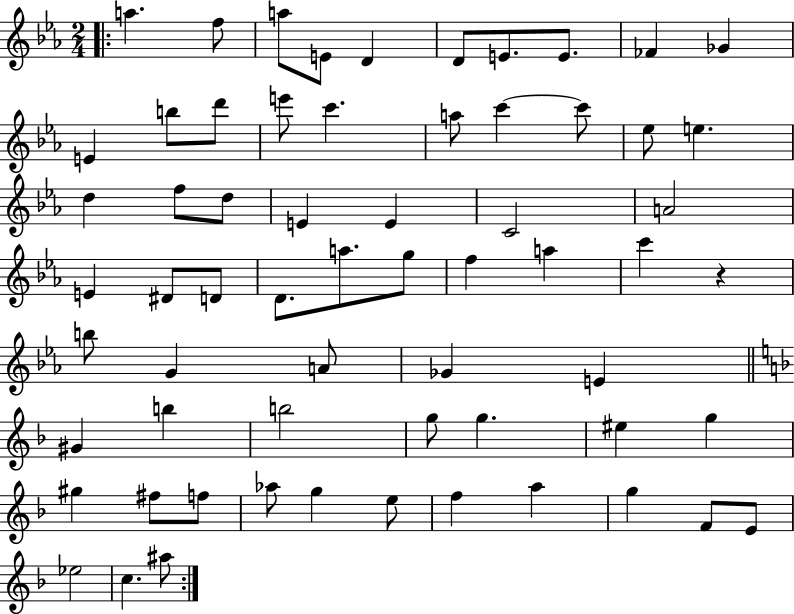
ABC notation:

X:1
T:
M:2/4
L:1/8
K:Eb
|: =a3 f | =a =E D2 | D =E3/2 =E3/2 | _F2 _G2 |
=E2 =b d' | =e' c'3 | =a c'2- c' | e =e3 |
d2 f d | =E2 =E2 | C4 | =A4 |
=E2 ^D =D | D3/2 =a3/2 g | f2 =a2 | c'2 z2 |
=b G2 =A | _G2 =E2 ||
K:F
^G2 =b2 | =b4 | g g3 | ^e2 g2 |
^g2 ^f =f | _a g2 e | f2 a2 | g2 F E |
_e4 | c3 ^a :|